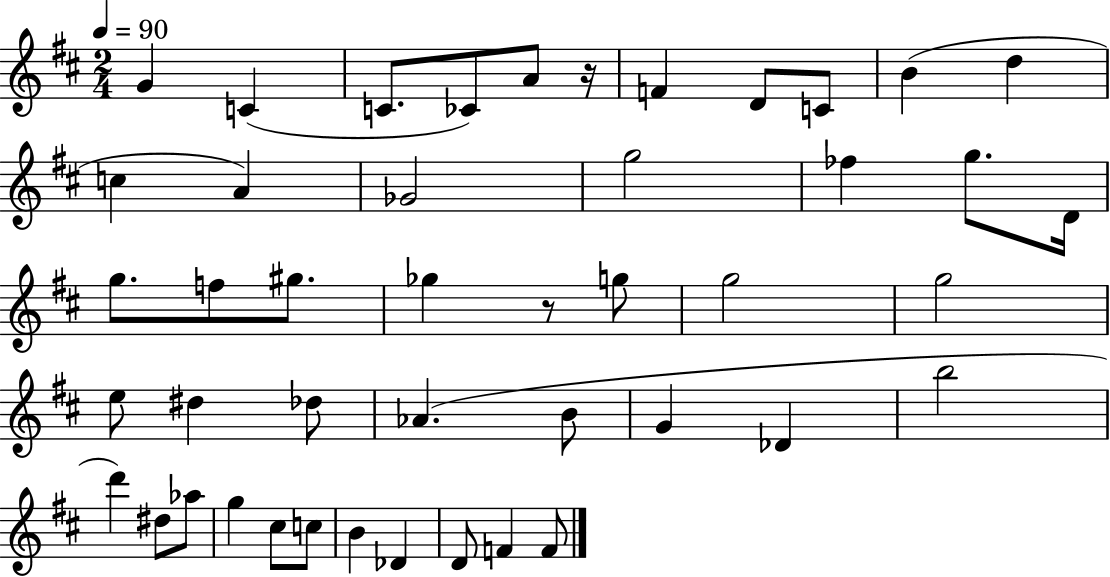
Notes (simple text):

G4/q C4/q C4/e. Cb4/e A4/e R/s F4/q D4/e C4/e B4/q D5/q C5/q A4/q Gb4/h G5/h Fb5/q G5/e. D4/s G5/e. F5/e G#5/e. Gb5/q R/e G5/e G5/h G5/h E5/e D#5/q Db5/e Ab4/q. B4/e G4/q Db4/q B5/h D6/q D#5/e Ab5/e G5/q C#5/e C5/e B4/q Db4/q D4/e F4/q F4/e